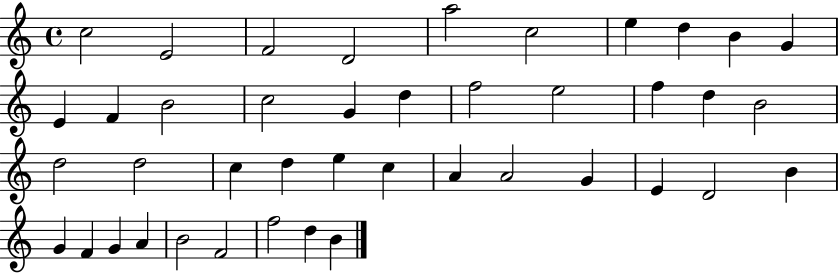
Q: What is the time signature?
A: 4/4